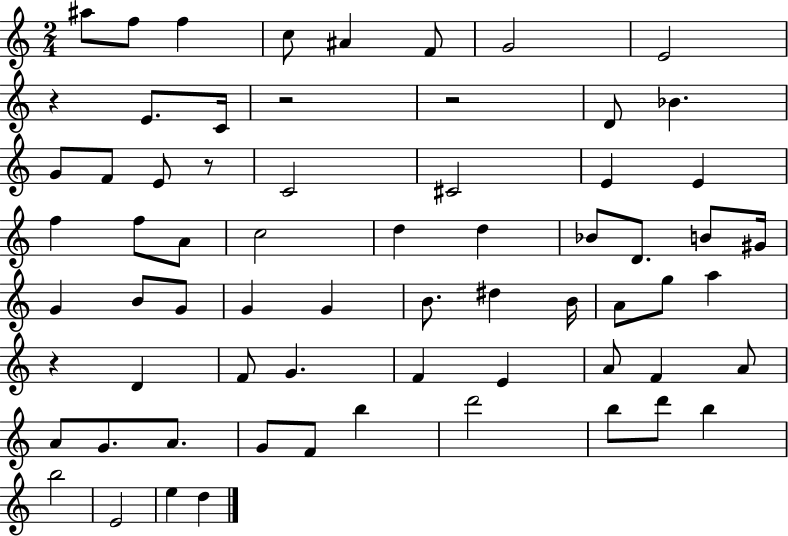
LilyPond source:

{
  \clef treble
  \numericTimeSignature
  \time 2/4
  \key c \major
  ais''8 f''8 f''4 | c''8 ais'4 f'8 | g'2 | e'2 | \break r4 e'8. c'16 | r2 | r2 | d'8 bes'4. | \break g'8 f'8 e'8 r8 | c'2 | cis'2 | e'4 e'4 | \break f''4 f''8 a'8 | c''2 | d''4 d''4 | bes'8 d'8. b'8 gis'16 | \break g'4 b'8 g'8 | g'4 g'4 | b'8. dis''4 b'16 | a'8 g''8 a''4 | \break r4 d'4 | f'8 g'4. | f'4 e'4 | a'8 f'4 a'8 | \break a'8 g'8. a'8. | g'8 f'8 b''4 | d'''2 | b''8 d'''8 b''4 | \break b''2 | e'2 | e''4 d''4 | \bar "|."
}